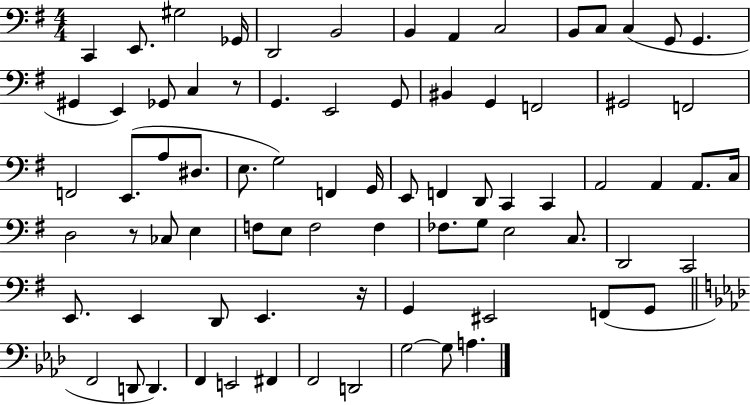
C2/q E2/e. G#3/h Gb2/s D2/h B2/h B2/q A2/q C3/h B2/e C3/e C3/q G2/e G2/q. G#2/q E2/q Gb2/e C3/q R/e G2/q. E2/h G2/e B#2/q G2/q F2/h G#2/h F2/h F2/h E2/e. A3/e D#3/e. E3/e. G3/h F2/q G2/s E2/e F2/q D2/e C2/q C2/q A2/h A2/q A2/e. C3/s D3/h R/e Cb3/e E3/q F3/e E3/e F3/h F3/q Fb3/e. G3/e E3/h C3/e. D2/h C2/h E2/e. E2/q D2/e E2/q. R/s G2/q E#2/h F2/e G2/e F2/h D2/e D2/q. F2/q E2/h F#2/q F2/h D2/h G3/h G3/e A3/q.